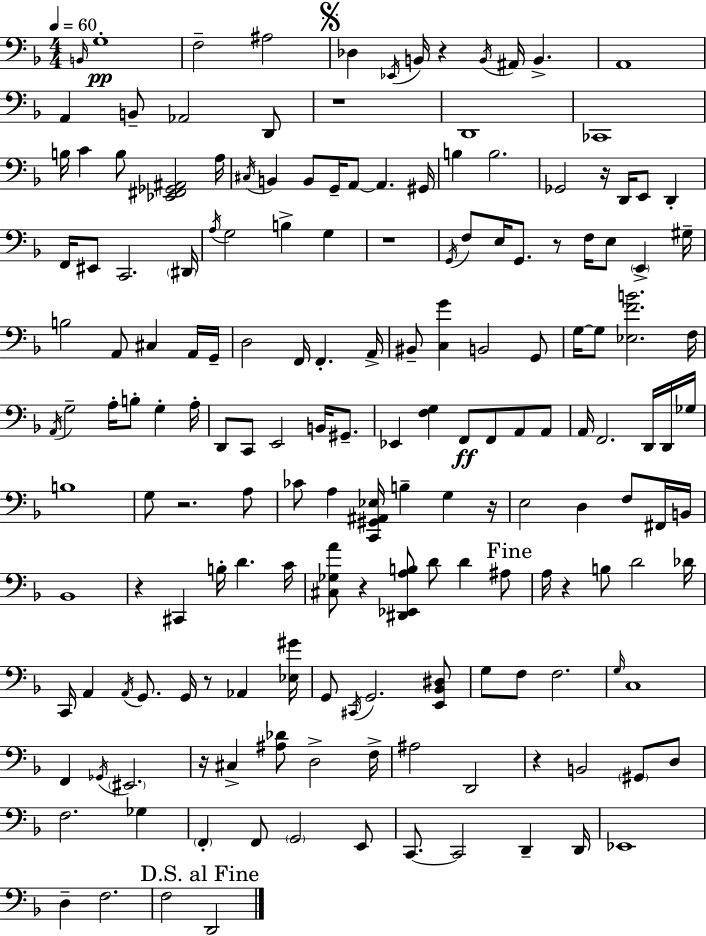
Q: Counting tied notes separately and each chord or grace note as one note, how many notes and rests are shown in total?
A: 173